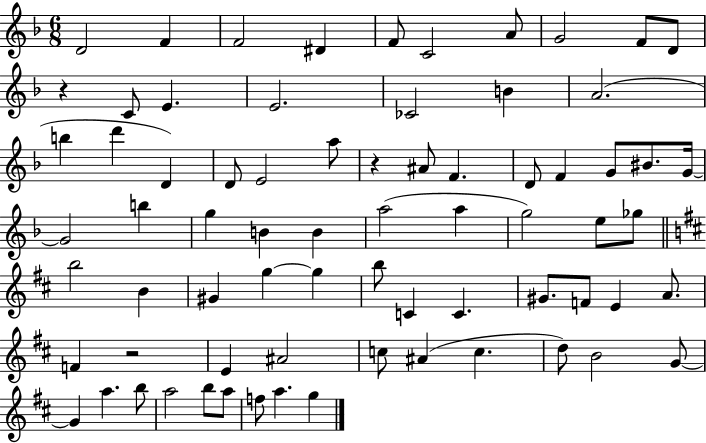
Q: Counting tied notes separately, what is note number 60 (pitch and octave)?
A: G4